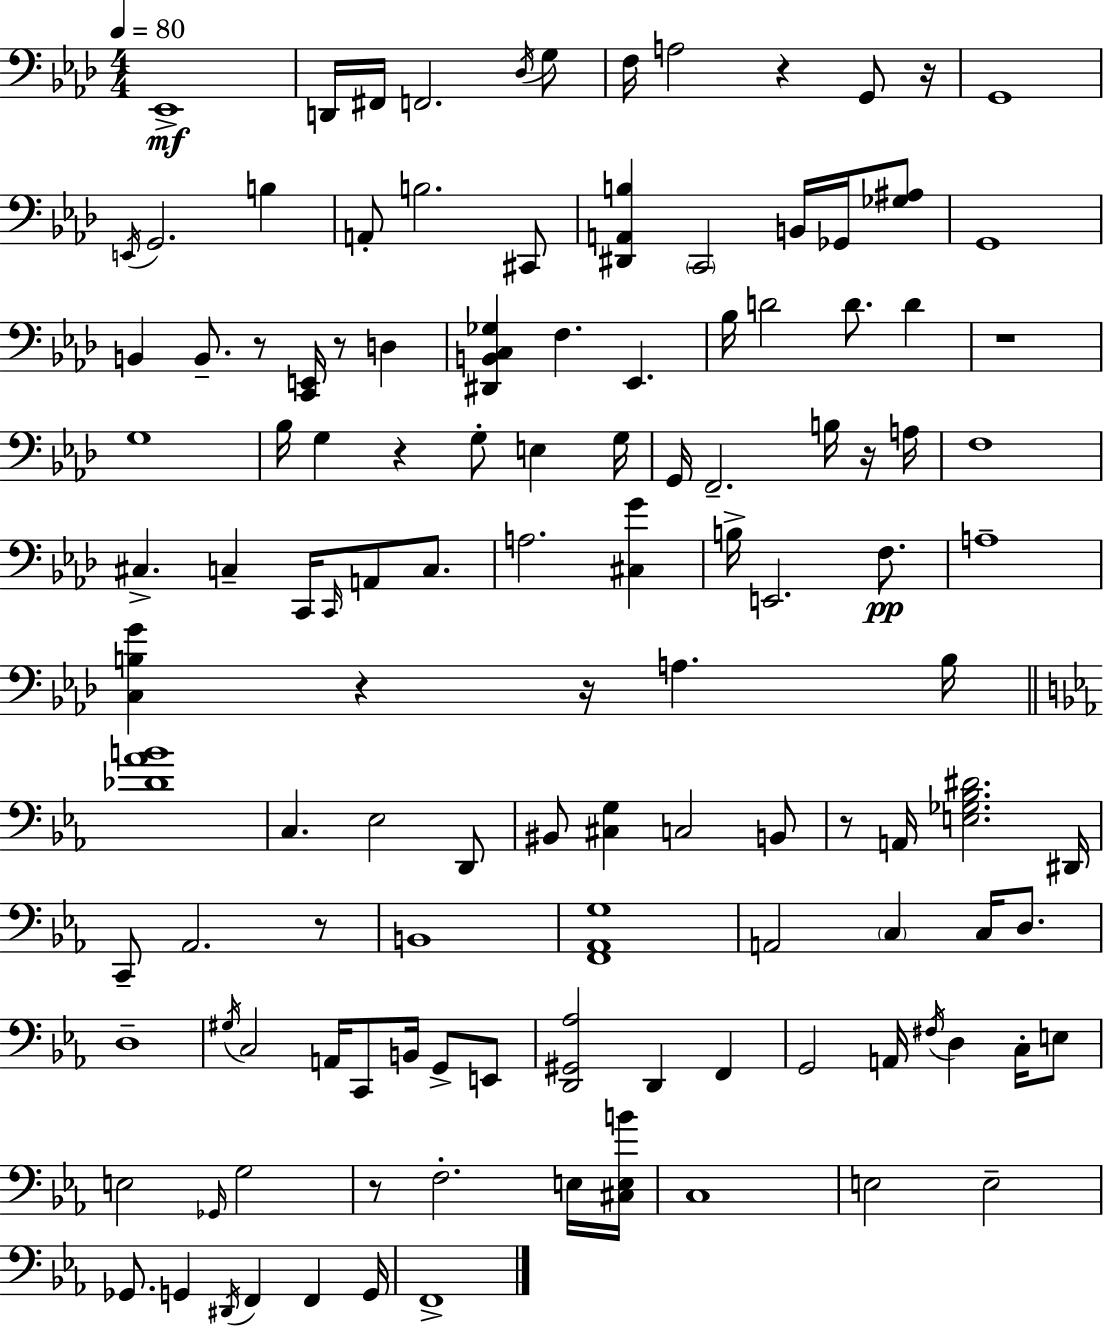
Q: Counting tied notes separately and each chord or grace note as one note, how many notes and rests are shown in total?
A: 123